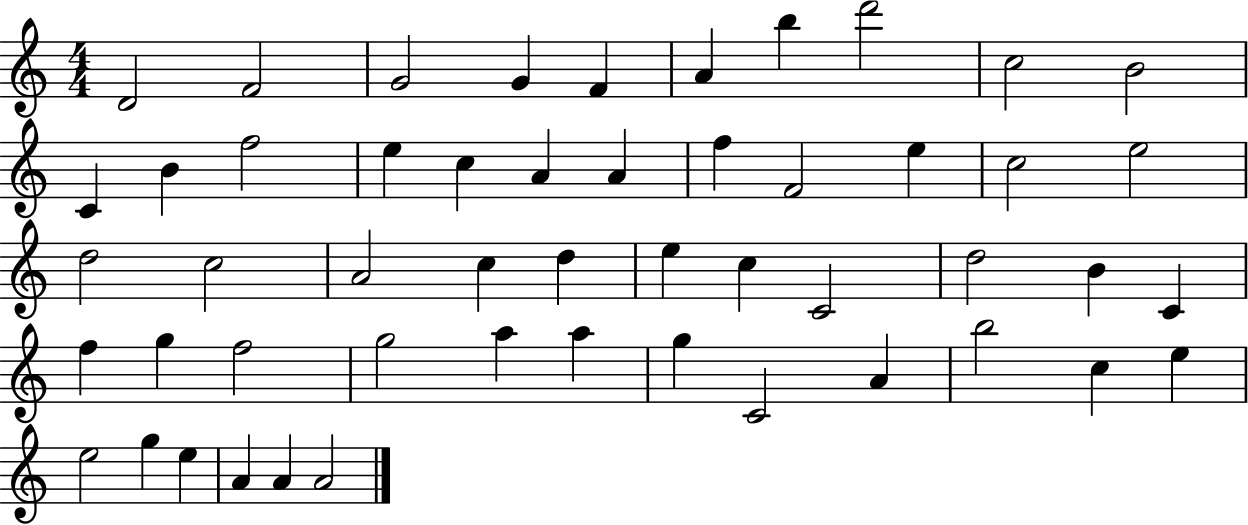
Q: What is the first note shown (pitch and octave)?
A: D4